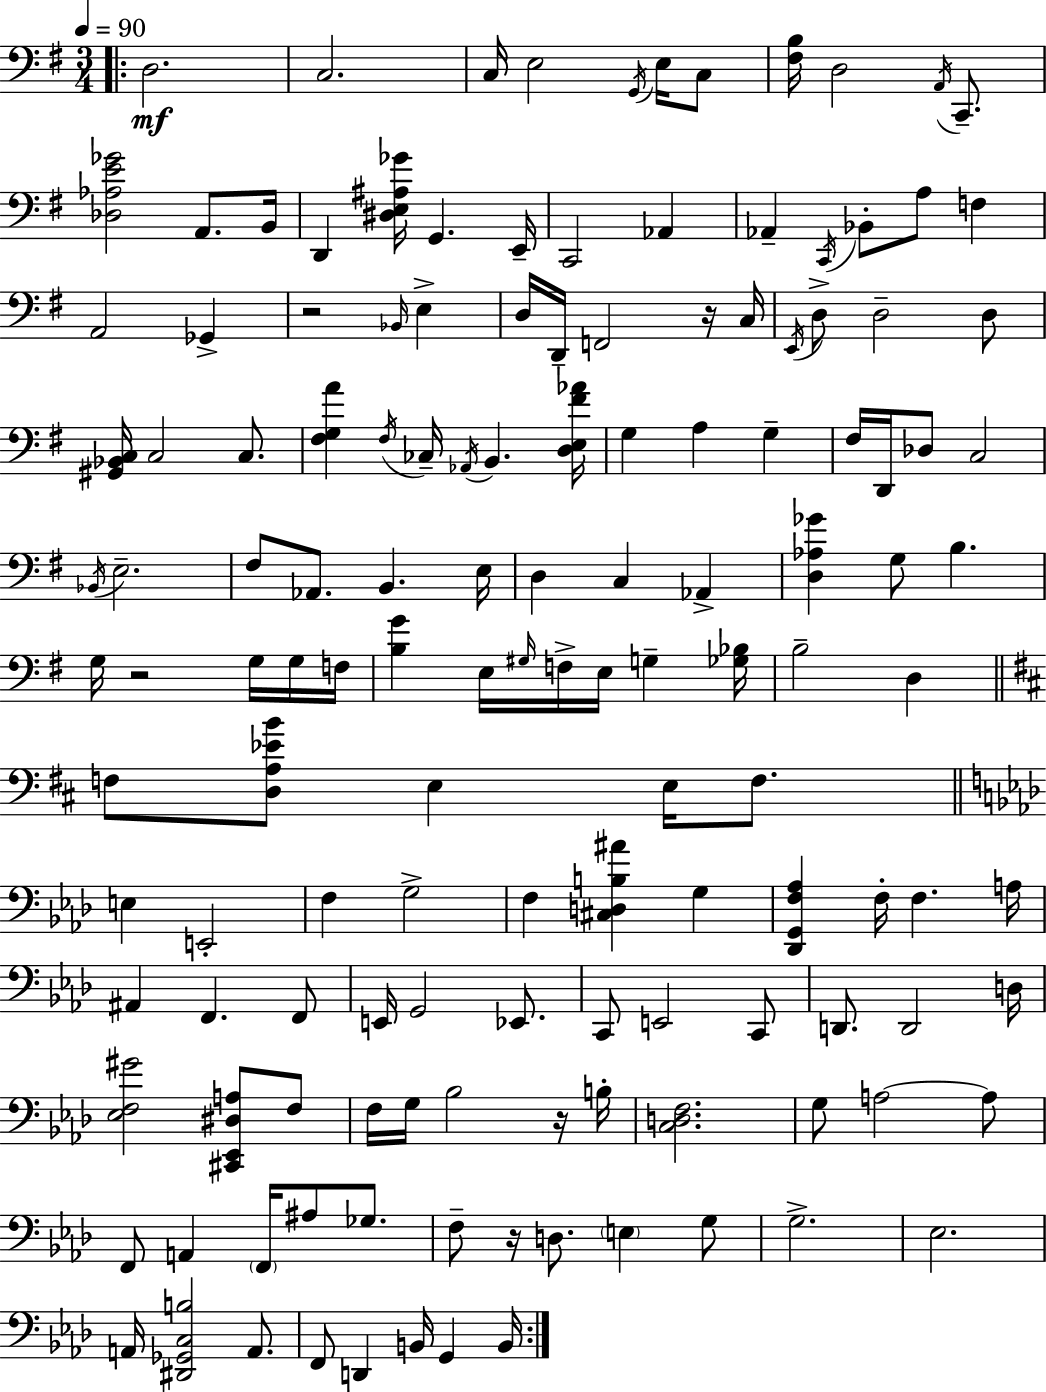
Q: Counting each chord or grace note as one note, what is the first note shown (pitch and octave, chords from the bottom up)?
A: D3